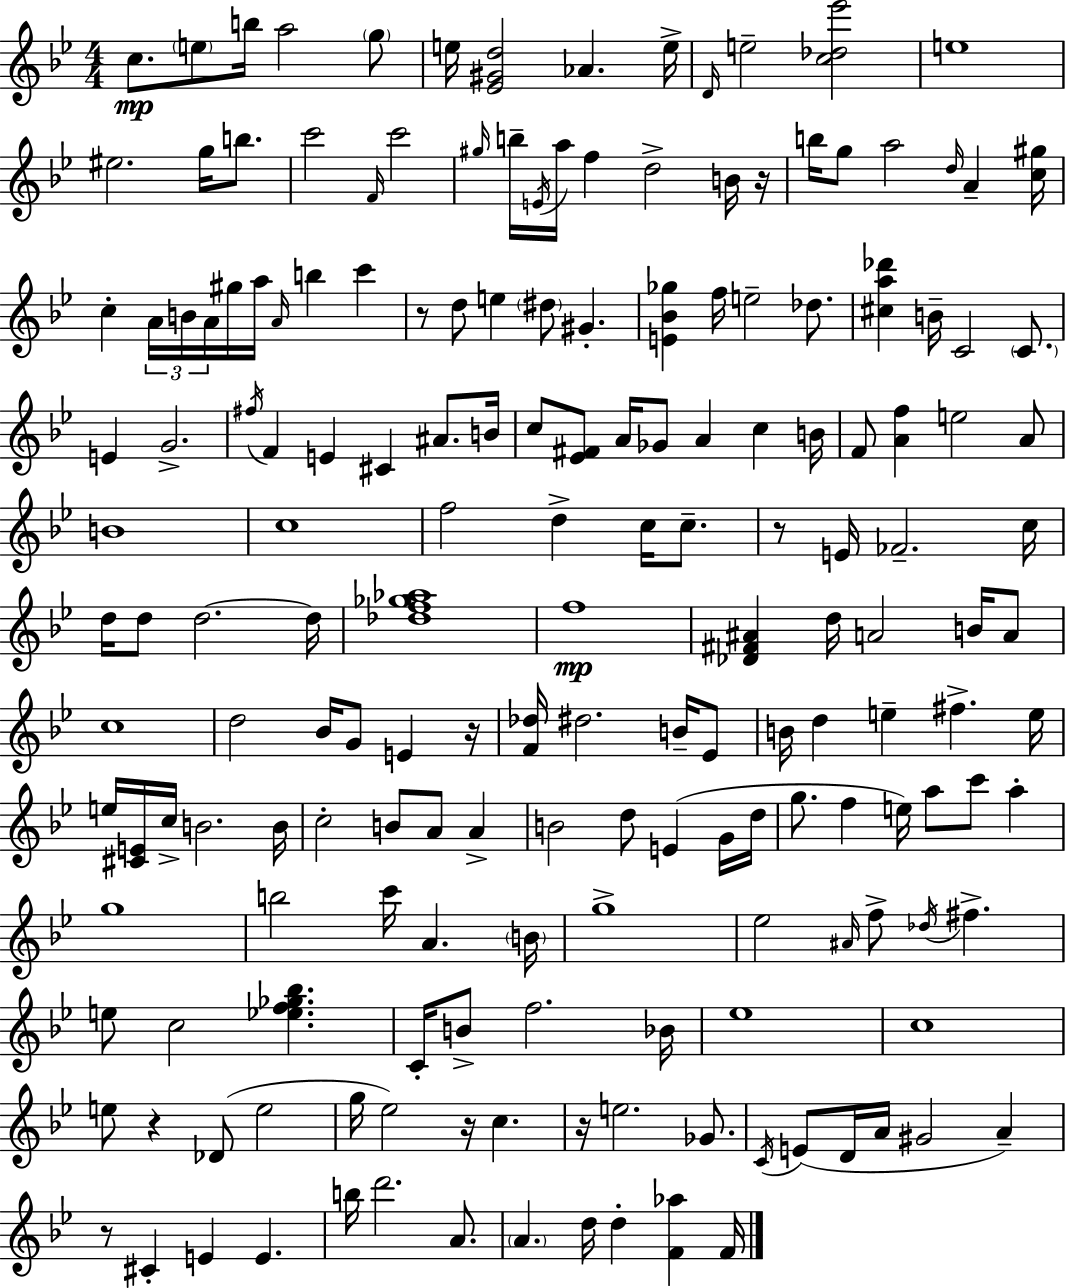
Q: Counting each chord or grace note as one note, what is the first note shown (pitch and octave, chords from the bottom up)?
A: C5